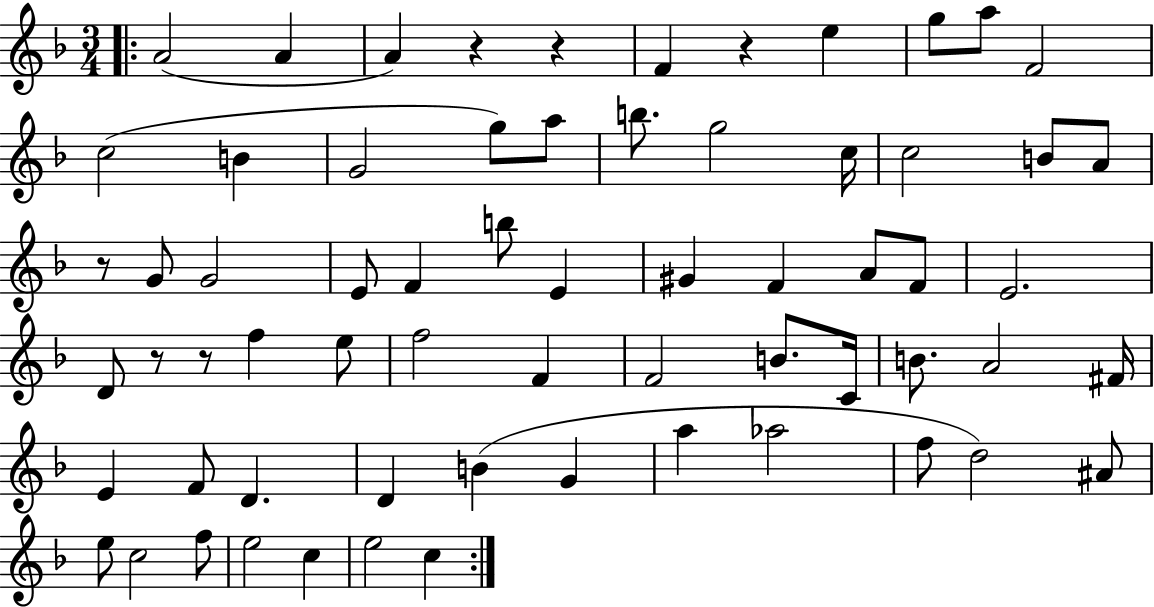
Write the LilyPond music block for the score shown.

{
  \clef treble
  \numericTimeSignature
  \time 3/4
  \key f \major
  \repeat volta 2 { \bar ".|:" a'2( a'4 | a'4) r4 r4 | f'4 r4 e''4 | g''8 a''8 f'2 | \break c''2( b'4 | g'2 g''8) a''8 | b''8. g''2 c''16 | c''2 b'8 a'8 | \break r8 g'8 g'2 | e'8 f'4 b''8 e'4 | gis'4 f'4 a'8 f'8 | e'2. | \break d'8 r8 r8 f''4 e''8 | f''2 f'4 | f'2 b'8. c'16 | b'8. a'2 fis'16 | \break e'4 f'8 d'4. | d'4 b'4( g'4 | a''4 aes''2 | f''8 d''2) ais'8 | \break e''8 c''2 f''8 | e''2 c''4 | e''2 c''4 | }
}